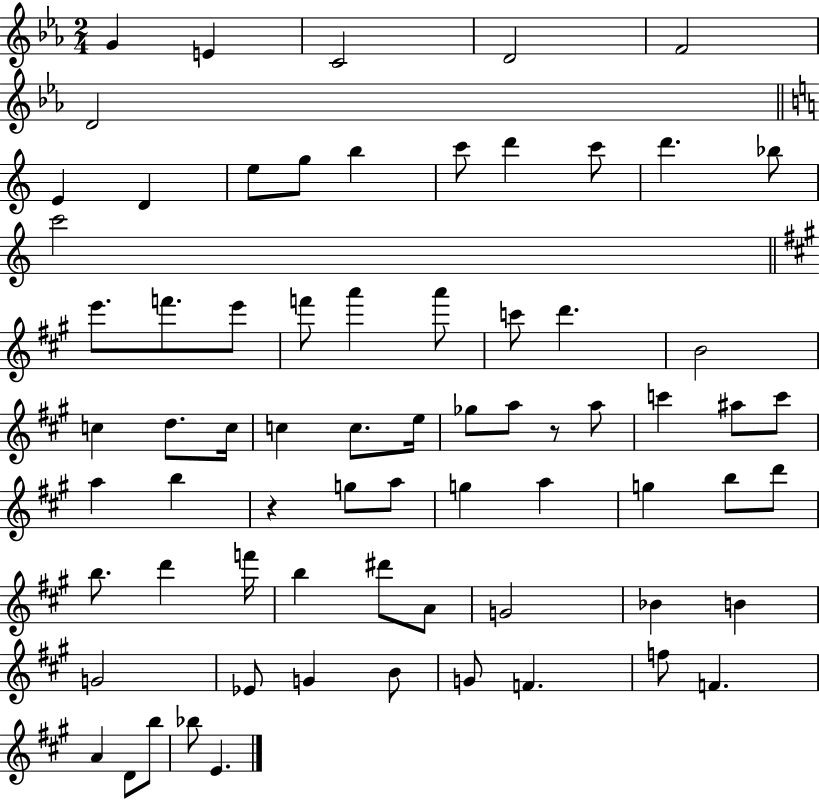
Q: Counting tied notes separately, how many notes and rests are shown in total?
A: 71